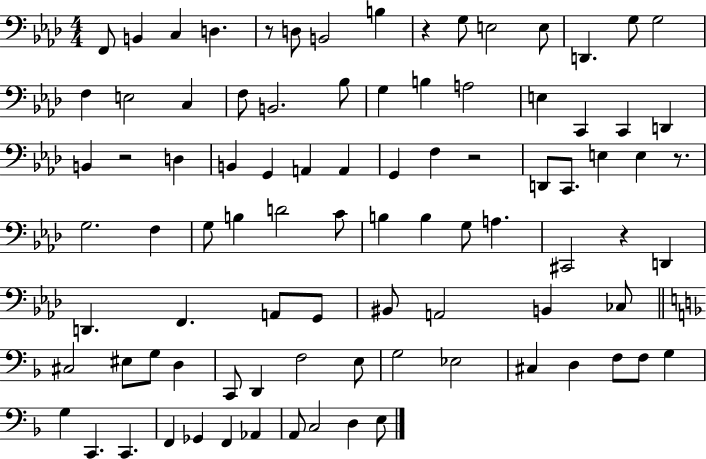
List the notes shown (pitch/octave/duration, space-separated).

F2/e B2/q C3/q D3/q. R/e D3/e B2/h B3/q R/q G3/e E3/h E3/e D2/q. G3/e G3/h F3/q E3/h C3/q F3/e B2/h. Bb3/e G3/q B3/q A3/h E3/q C2/q C2/q D2/q B2/q R/h D3/q B2/q G2/q A2/q A2/q G2/q F3/q R/h D2/e C2/e. E3/q E3/q R/e. G3/h. F3/q G3/e B3/q D4/h C4/e B3/q B3/q G3/e A3/q. C#2/h R/q D2/q D2/q. F2/q. A2/e G2/e B#2/e A2/h B2/q Cb3/e C#3/h E#3/e G3/e D3/q C2/e D2/q F3/h E3/e G3/h Eb3/h C#3/q D3/q F3/e F3/e G3/q G3/q C2/q. C2/q. F2/q Gb2/q F2/q Ab2/q A2/e C3/h D3/q E3/e